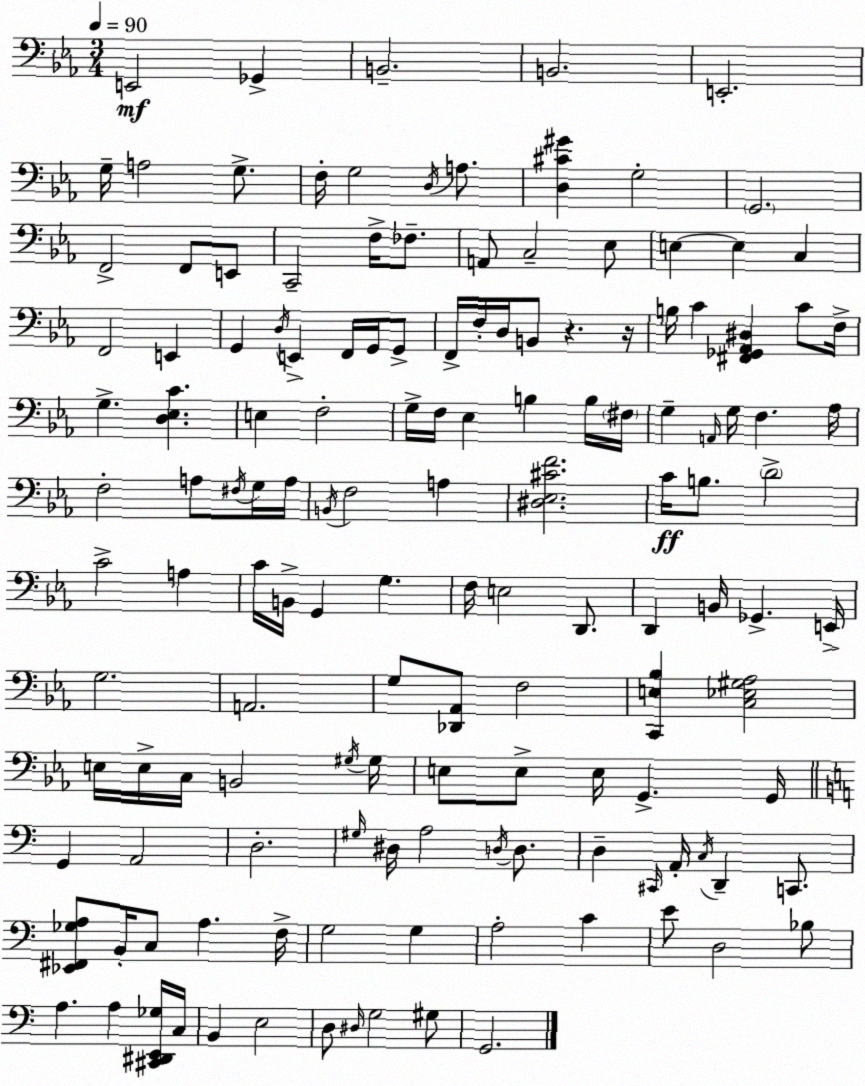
X:1
T:
M:3/4
L:1/8
Q:1/4=90
K:Eb clef=bass
!mf!=E,,4 !accent!_G,,2 | !tenuto!=B,,6 | =B,,6 | .=E,,6 |
!tenuto!G,/2 =A,4 !accent!G,3/2 | .F,/2 G,4 {/D,/2} =A,3/2 | [D,^C^G]2 .=G,4 | G,,6 |
!accent!F,,4 F,, =E,, | !tenuto!C,,4 !accent!F,/2 !tenuto!_F,3/2 | =A,, !tenuto!C,4 E, | =E,2- =E,2 C,2 |
F,,4 =E,,2 | G,,2 {/D,/2} !accent!=E,,2 F,,/2 G,,/2 !accent!G,, | !accent!F,,/2 .F,/2 D,/2 =B,, z3 z/2 | =B,/2 C2 [^F,,_G,,A,,^D,]2 C !accent!=F,/2 |
!accent!G,3 [D,E,C]3 | =E,2 .F,4 | !accent!G,/2 F,/2 E,2 =B,2 =B,/2 ^F,/2 | !tenuto!G,2 {=A,,/2} G,/2 F,3 _A,/2 |
.F,4 =A, {/^F,/2} G,/2 =A,/2 | {/=B,,/2} F,4 =A,2 | [^D,E,^CF]6 | !ff!C/2 =B,3/2 !accent!D4 |
!accent!C4 =A,2 | C/2 !accent!=B,,/2 G,,2 G,3 | F,/2 =E,4 D,,3/2 | D,,2 =B,,/2 !accent!_G,,3 !accent!=E,,/2 |
G,6 | =A,,6 | G, [_D,,A,,] F,4 | [C,,=E,B,]2 [C,_E,^G,A,]4 |
=E,/2 !accent!=E,/2 C,/2 =B,,4 {/^G,/2} ^G,/2 | =E, !accent!=E, =E,/2 !accent!G,,3 G,,/2 ||
K:C clef=bass
G,,2 A,,4 | .D,6 | {^G,/2} ^D,/2 A,4 {/=D,/2} =D,3/2 | !tenuto!D,2 {^C,,/2} .A,,/2 {/=C,/2} !tenuto!D,,2 =C,,3/2 |
[_E,,^F,,_G,A,] .B,,/2 C, A,3 !accent!=F,/2 | G,4 G,2 | .A,4 C2 | E D,4 _B, |
A,3 A,2 [^C,,^D,,E,,_G,]/2 =C,/2 | B,,2 E,4 | D, {^D,/2} G,4 ^G, | G,,6 |]